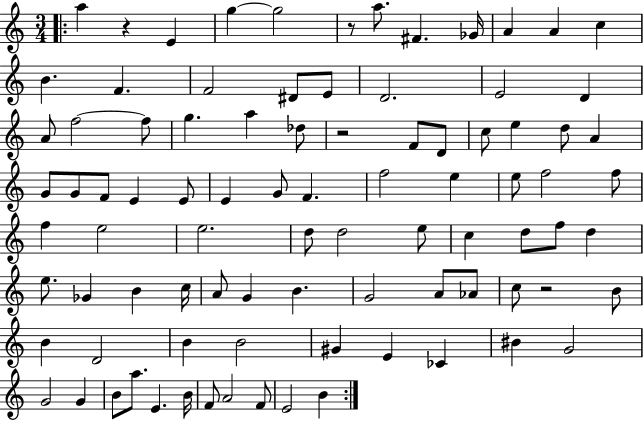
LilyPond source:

{
  \clef treble
  \numericTimeSignature
  \time 3/4
  \key c \major
  \repeat volta 2 { \bar ".|:" a''4 r4 e'4 | g''4~ g''2 | r8 a''8. fis'4. ges'16 | a'4 a'4 c''4 | \break b'4. f'4. | f'2 dis'8 e'8 | d'2. | e'2 d'4 | \break a'8 f''2~ f''8 | g''4. a''4 des''8 | r2 f'8 d'8 | c''8 e''4 d''8 a'4 | \break g'8 g'8 f'8 e'4 e'8 | e'4 g'8 f'4. | f''2 e''4 | e''8 f''2 f''8 | \break f''4 e''2 | e''2. | d''8 d''2 e''8 | c''4 d''8 f''8 d''4 | \break e''8. ges'4 b'4 c''16 | a'8 g'4 b'4. | g'2 a'8 aes'8 | c''8 r2 b'8 | \break b'4 d'2 | b'4 b'2 | gis'4 e'4 ces'4 | bis'4 g'2 | \break g'2 g'4 | b'8 a''8. e'4. b'16 | f'8 a'2 f'8 | e'2 b'4 | \break }
}